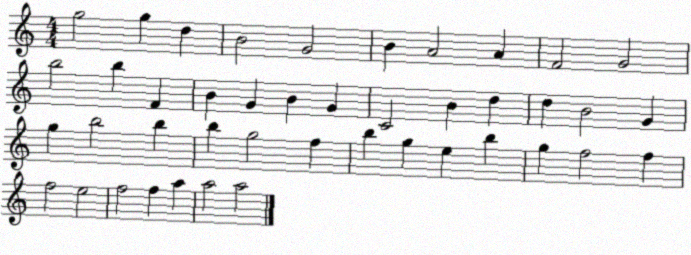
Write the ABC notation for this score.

X:1
T:
M:4/4
L:1/8
K:C
g4 g2 d2 | B4 G4 | B2 A4 A2 | F4 G4 |
b4 b2 F2 | B2 G2 B2 G2 | C4 B2 d2 | d2 B4 G2 |
g2 b4 b2 | b2 g4 f2 | b2 g2 e2 b2 | g2 f4 f2 |
f4 e4 | f4 f2 a2 | a4 a4 |]